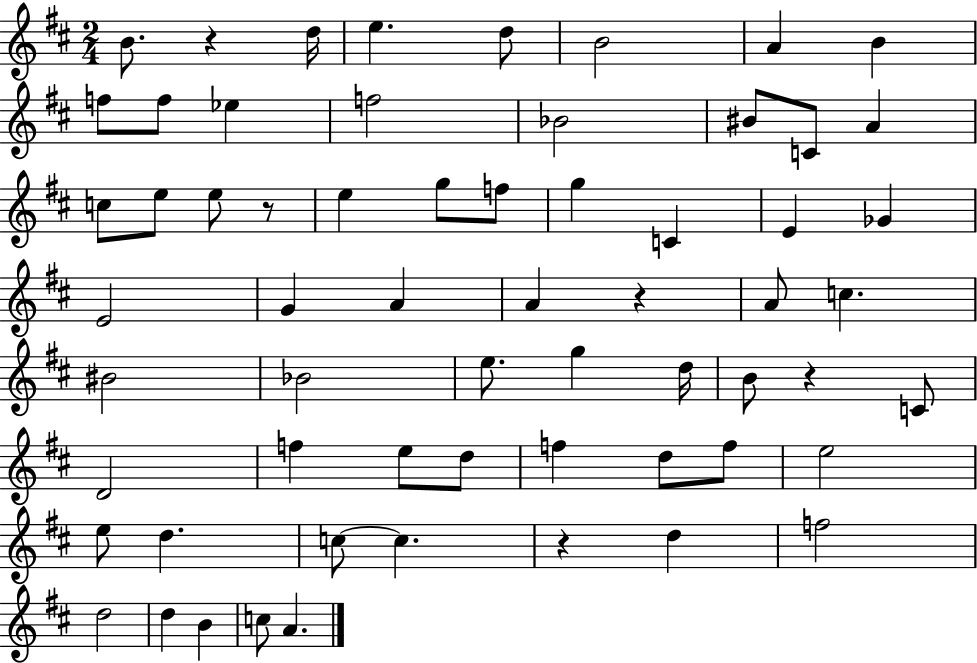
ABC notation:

X:1
T:
M:2/4
L:1/8
K:D
B3/2 z2 d/2 | e3 d | B4 | A2 B2 |
=f =f _e2 | =f4 | _B4 | ^B =C A2 |
=c e e z | e2 g =f | g2 =C2 | E2 _G2 |
E4 | G2 A2 | A2 z2 | A =c3 |
^B4 | _B4 | e3/2 g2 d/2 | B z2 =C |
D4 | =f2 e d | =f2 d =f | e4 |
e d3 | =c- =c3 | z2 d2 | =f4 |
d4 | d2 B2 | =c A3 |]